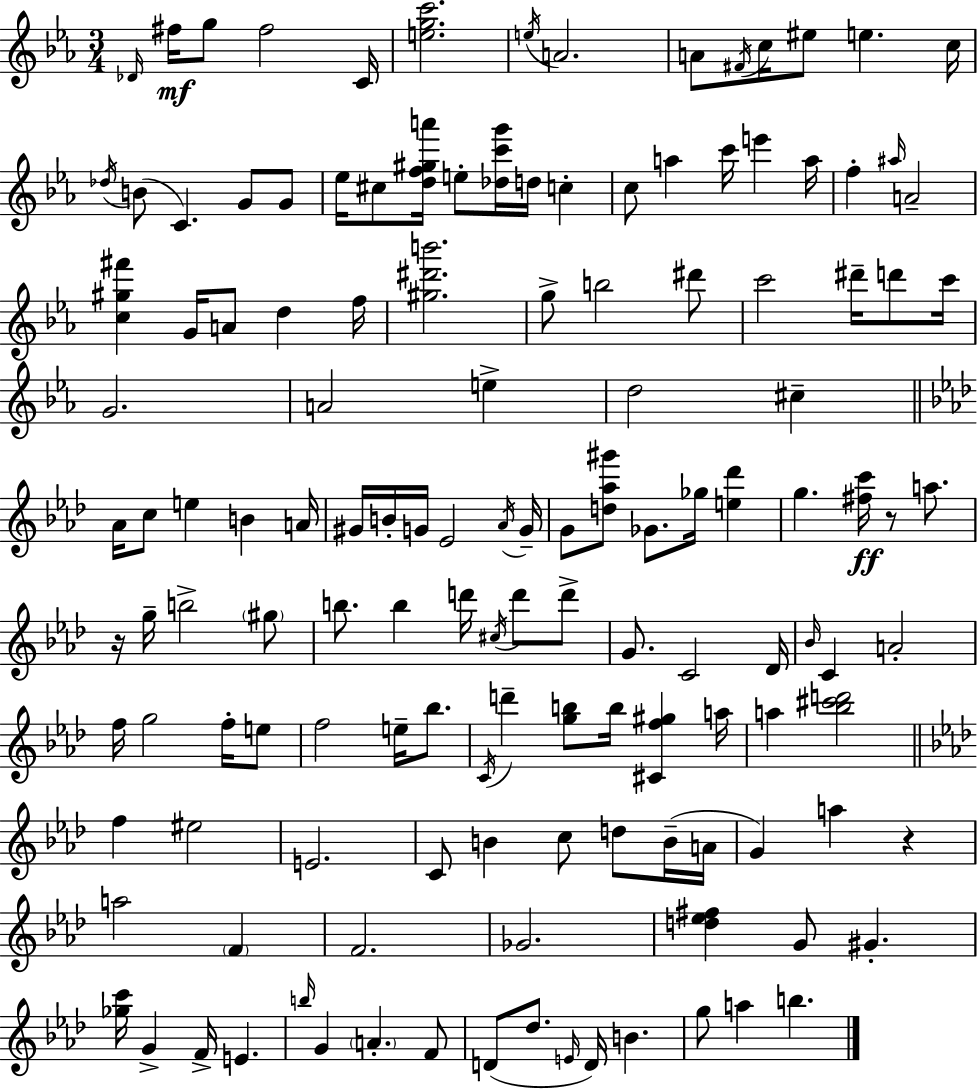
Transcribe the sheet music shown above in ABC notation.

X:1
T:
M:3/4
L:1/8
K:Eb
{_D/2} !mf!^f/2 g ^f4 C/2 | [=egc']6 | {/=e/2} =A6 | =A {/^F/2} c/2 ^e =e3 c/2 |
{/_d/2} (=B C3) G G | e/2 ^c [df^g=a']/2 .=e [_d=c'=g']/2 =d/2 .=c2 | c =a2 c'/2 =e'2 =a/2 | .f2 {^a/2} !tenuto!=A4 |
[c^g^f']2 =G/2 =A d2 =f/2 | [^g^d'=b']6 | !accent!g =b4 ^d' | c'4 !tenuto!^d'/2 =d' c'/2 |
G6 | =A4 !accent!=e2 | d4 !tenuto!^c2 ||
K:Fm
A/2 c =e2 =B2 =A/2 | ^G/2 .=B/2 =G/2 E4 {/A/2} !tenuto!=G/2 | G [=da^g'] _G3/2 _g/2 [=e_d']2 | g3 !ff![^fc']/2 z =a3/2 |
z/2 !tenuto!g/2 !accent!=b4 ^g | =b3/2 =b2 =d'/2 {/^c/2} =d' !accent!=d' | G3/2 C4 D/2 | {B/2} C2 .=A4 |
f/2 g4 .f/2 =e | f4 !tenuto!=e/2 b3/2 | {/C/2} !tenuto!=d'2 [g=b] =b/2 [^Cf^g]2 =a/2 | =a2 [b^c'=d']4 ||
K:Ab
f2 ^e4 | =E6 | C =B2 c =d (!tenuto!=B/2 =A/2 | G2) =a2 z2 |
=a4 F2 | F6 | _G6 | [=de^f]2 G .^G3 |
[_gc']/2 !accent!=G2 !accent!F/2 =E3 | {=b/2} G2 .=A3 F | (=D _d3/2 {=E/2} =D/2) =B3 | g =a2 =b3 |]